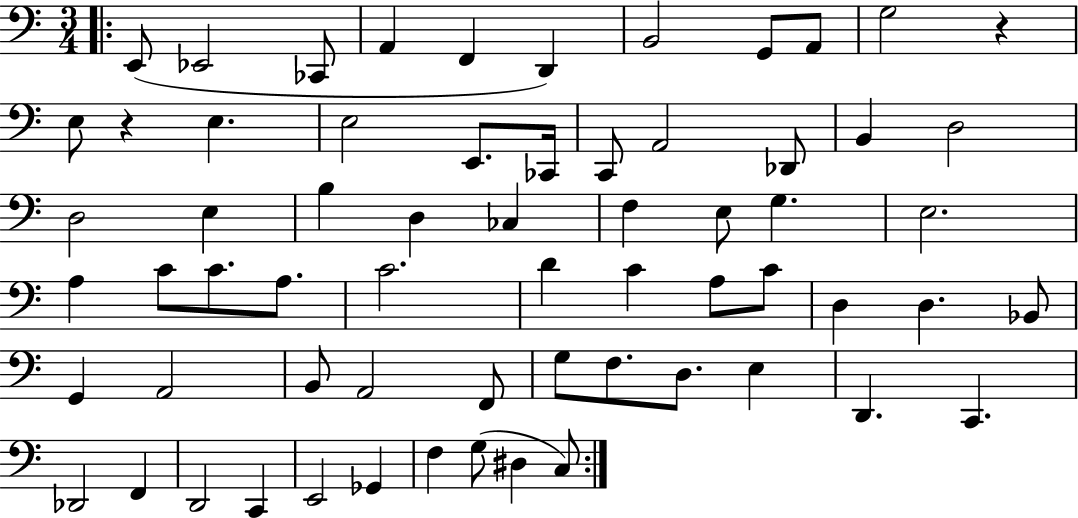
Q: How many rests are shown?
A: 2